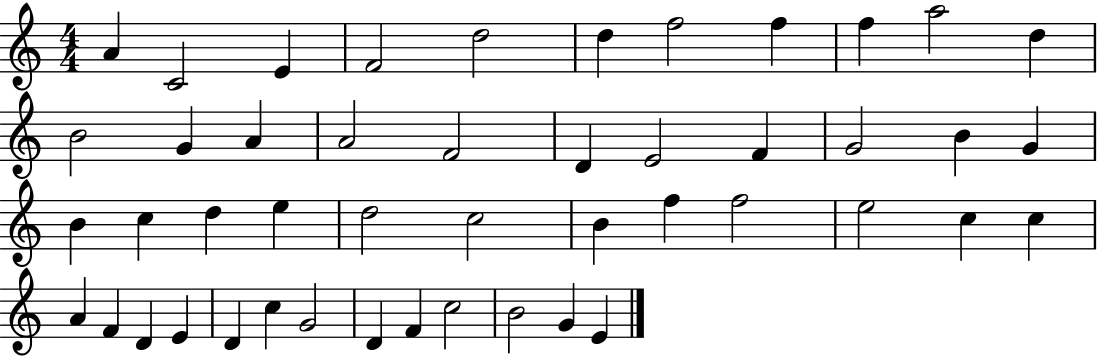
X:1
T:
M:4/4
L:1/8
K:C
A2 C4 E2 | F4 d4 | d2 f4 f2 | f2 a4 d2 |
B4 G2 A2 | A4 F4 | D2 E4 F2 | G4 B2 G2 |
B2 c2 d2 e2 | d4 c4 | B2 f2 f4 | e4 c2 c2 |
A2 F2 D2 E2 | D2 c2 G4 | D2 F2 c4 | B4 G2 E2 |]